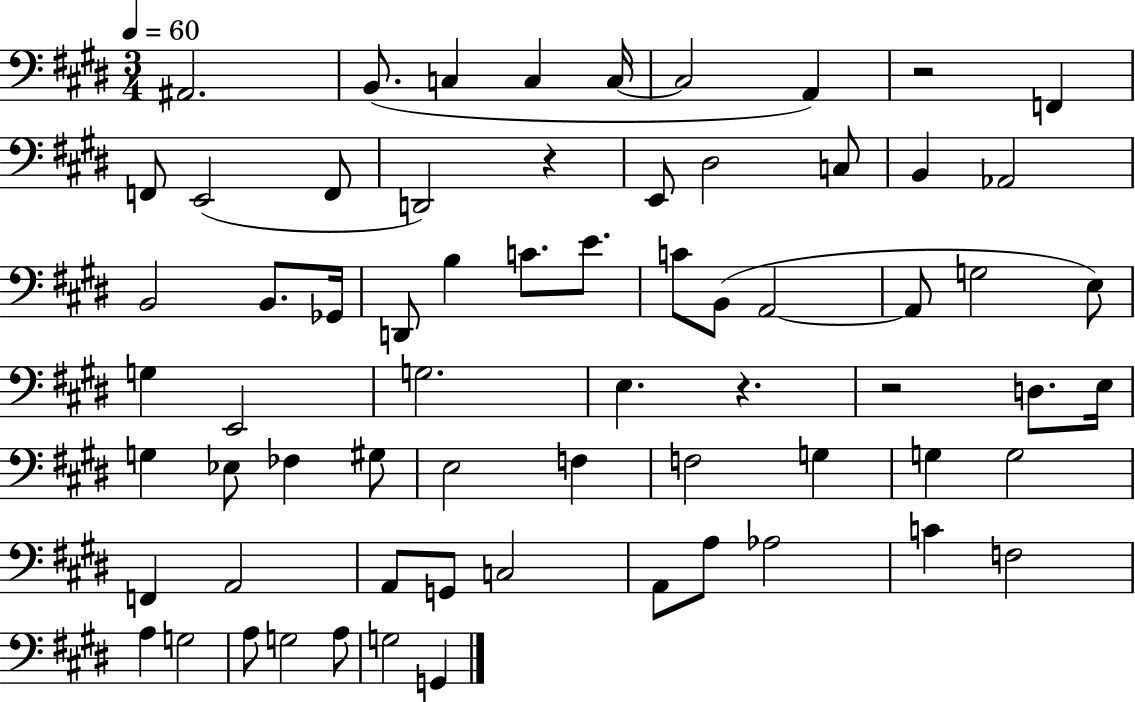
X:1
T:
M:3/4
L:1/8
Q:1/4=60
K:E clef=bass
^A,,6 | (B,,3/2 =C,2 =C,2 =C,/2- | =C,4 A,,2) | z4 =F,,2 |
=F,, (E,,4 =F,, | =D,,4) z2 | E,, D,4 =C, | B,,2 _A,,4 |
B,,4 B,,3/2 _G,,/2 | =D,, B,2 =C3/2 E3/2 | =C (B,, A,,4- | A,, =G,4 E,) |
=G,2 E,,4 | =G,6 | E,3 z3 | z4 =D,3/2 E,/2 |
=G,2 _E, _F,2 ^G, | E,4 =F,2 | =F,4 =G,2 | =G,2 =G,4 |
=F,,2 A,,4 | A,, =G,, =C,4 | A,, A, _A,4 | =C2 =F,4 |
A,2 =G,4 | A, =G,4 A, | =G,4 =G,,2 |]